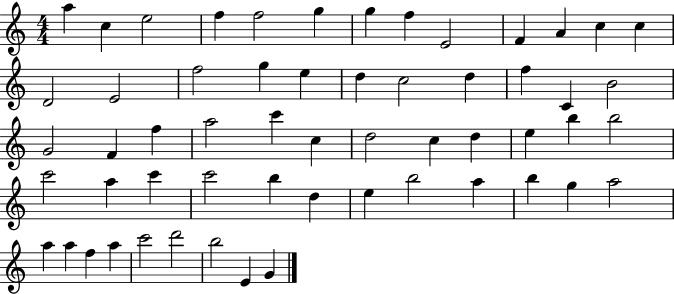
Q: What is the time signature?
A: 4/4